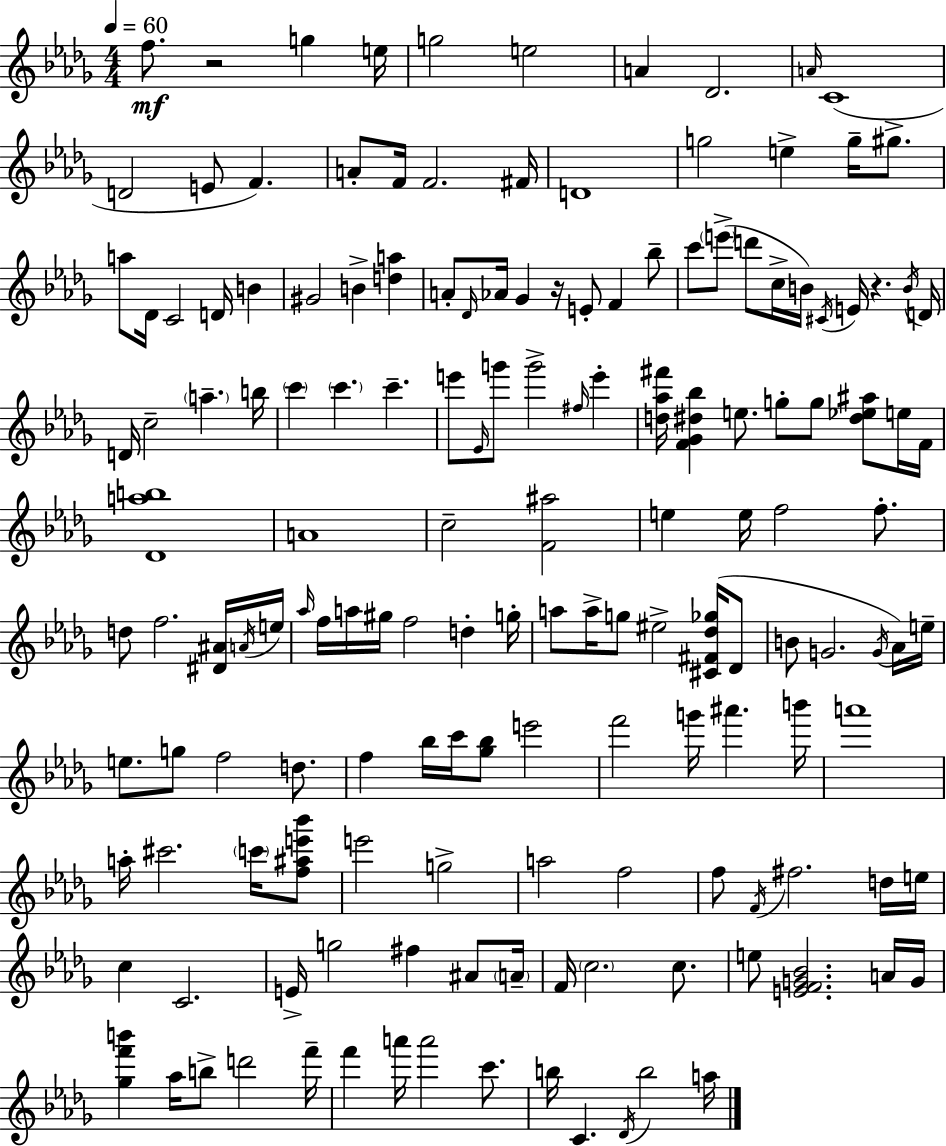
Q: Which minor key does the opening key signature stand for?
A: Bb minor